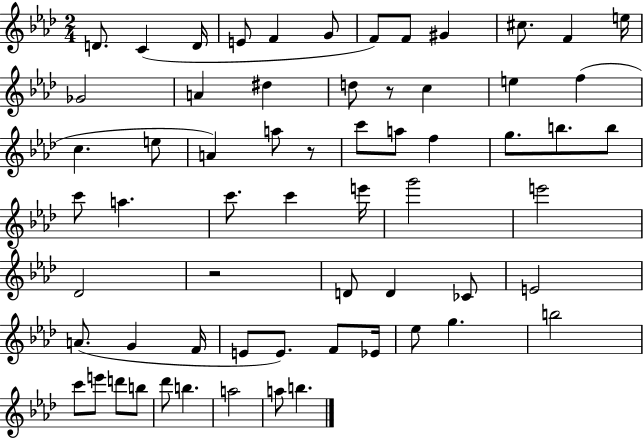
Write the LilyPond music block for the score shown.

{
  \clef treble
  \numericTimeSignature
  \time 2/4
  \key aes \major
  d'8. c'4( d'16 | e'8 f'4 g'8 | f'8) f'8 gis'4 | cis''8. f'4 e''16 | \break ges'2 | a'4 dis''4 | d''8 r8 c''4 | e''4 f''4( | \break c''4. e''8 | a'4) a''8 r8 | c'''8 a''8 f''4 | g''8. b''8. b''8 | \break c'''8 a''4. | c'''8. c'''4 e'''16 | g'''2 | e'''2 | \break des'2 | r2 | d'8 d'4 ces'8 | e'2 | \break a'8.( g'4 f'16 | e'8 e'8.) f'8 ees'16 | ees''8 g''4. | b''2 | \break c'''8 e'''8 d'''8 b''8 | des'''8 b''4. | a''2 | a''8 b''4. | \break \bar "|."
}